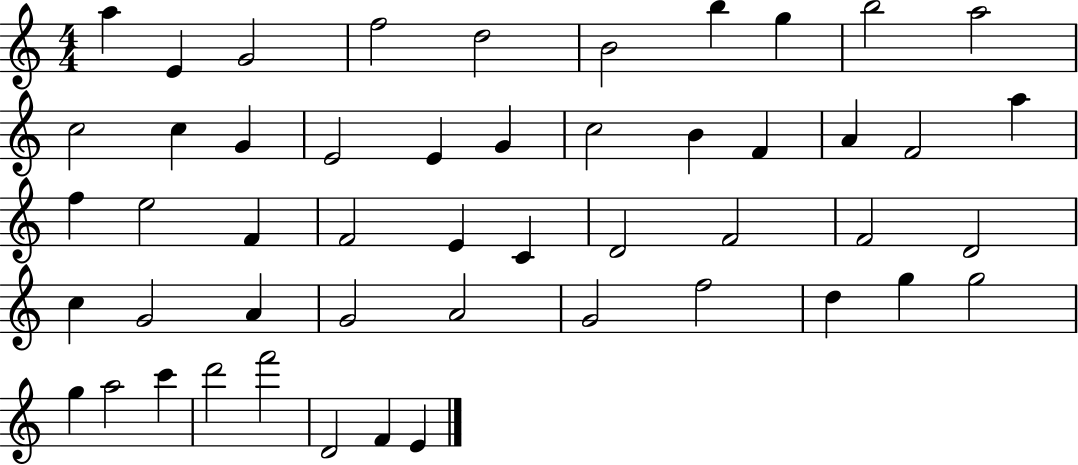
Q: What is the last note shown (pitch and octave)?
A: E4